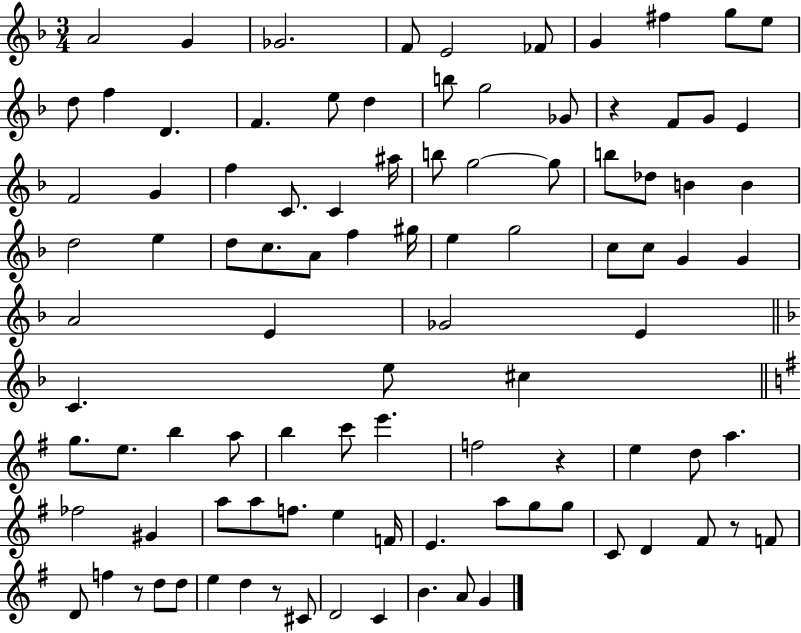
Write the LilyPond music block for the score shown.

{
  \clef treble
  \numericTimeSignature
  \time 3/4
  \key f \major
  a'2 g'4 | ges'2. | f'8 e'2 fes'8 | g'4 fis''4 g''8 e''8 | \break d''8 f''4 d'4. | f'4. e''8 d''4 | b''8 g''2 ges'8 | r4 f'8 g'8 e'4 | \break f'2 g'4 | f''4 c'8. c'4 ais''16 | b''8 g''2~ g''8 | b''8 des''8 b'4 b'4 | \break d''2 e''4 | d''8 c''8. a'8 f''4 gis''16 | e''4 g''2 | c''8 c''8 g'4 g'4 | \break a'2 e'4 | ges'2 e'4 | \bar "||" \break \key d \minor c'4. e''8 cis''4 | \bar "||" \break \key g \major g''8. e''8. b''4 a''8 | b''4 c'''8 e'''4. | f''2 r4 | e''4 d''8 a''4. | \break fes''2 gis'4 | a''8 a''8 f''8. e''4 f'16 | e'4. a''8 g''8 g''8 | c'8 d'4 fis'8 r8 f'8 | \break d'8 f''4 r8 d''8 d''8 | e''4 d''4 r8 cis'8 | d'2 c'4 | b'4. a'8 g'4 | \break \bar "|."
}